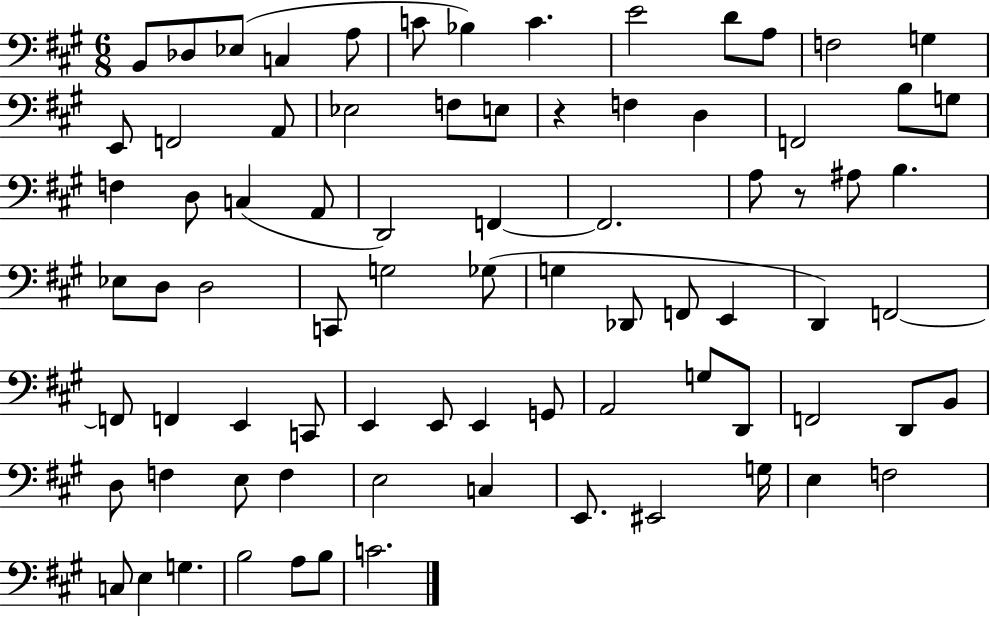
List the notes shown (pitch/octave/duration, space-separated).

B2/e Db3/e Eb3/e C3/q A3/e C4/e Bb3/q C4/q. E4/h D4/e A3/e F3/h G3/q E2/e F2/h A2/e Eb3/h F3/e E3/e R/q F3/q D3/q F2/h B3/e G3/e F3/q D3/e C3/q A2/e D2/h F2/q F2/h. A3/e R/e A#3/e B3/q. Eb3/e D3/e D3/h C2/e G3/h Gb3/e G3/q Db2/e F2/e E2/q D2/q F2/h F2/e F2/q E2/q C2/e E2/q E2/e E2/q G2/e A2/h G3/e D2/e F2/h D2/e B2/e D3/e F3/q E3/e F3/q E3/h C3/q E2/e. E#2/h G3/s E3/q F3/h C3/e E3/q G3/q. B3/h A3/e B3/e C4/h.